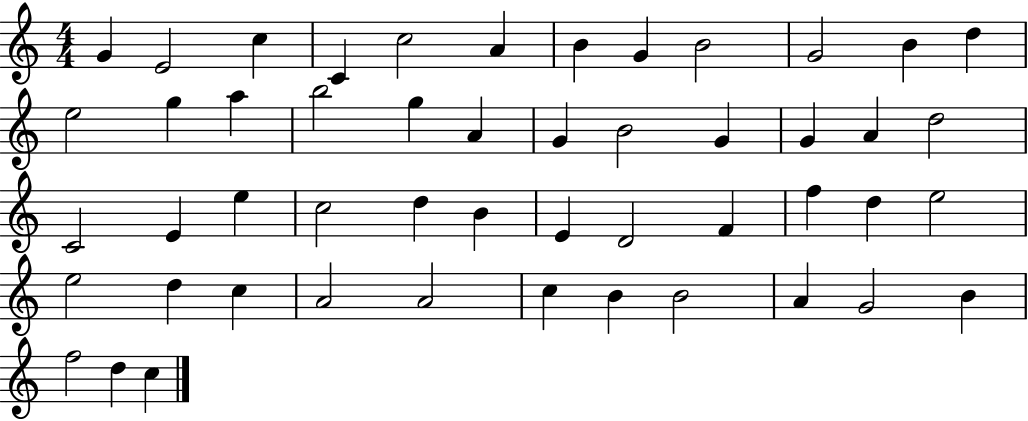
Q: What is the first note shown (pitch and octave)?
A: G4